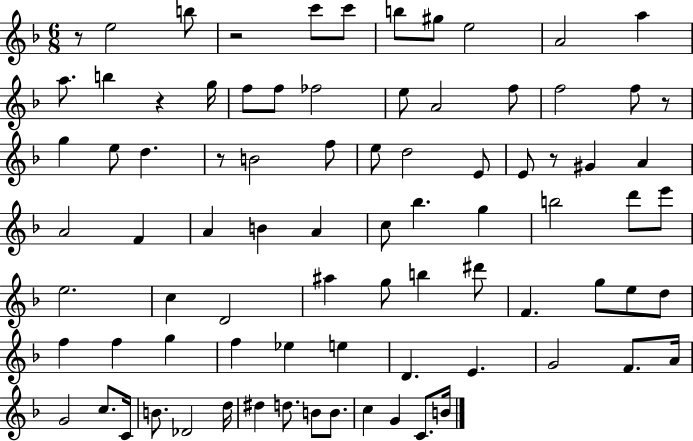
R/e E5/h B5/e R/h C6/e C6/e B5/e G#5/e E5/h A4/h A5/q A5/e. B5/q R/q G5/s F5/e F5/e Fb5/h E5/e A4/h F5/e F5/h F5/e R/e G5/q E5/e D5/q. R/e B4/h F5/e E5/e D5/h E4/e E4/e R/e G#4/q A4/q A4/h F4/q A4/q B4/q A4/q C5/e Bb5/q. G5/q B5/h D6/e E6/e E5/h. C5/q D4/h A#5/q G5/e B5/q D#6/e F4/q. G5/e E5/e D5/e F5/q F5/q G5/q F5/q Eb5/q E5/q D4/q. E4/q. G4/h F4/e. A4/s G4/h C5/e. C4/s B4/e. Db4/h D5/s D#5/q D5/e. B4/e B4/e. C5/q G4/q C4/e. B4/s